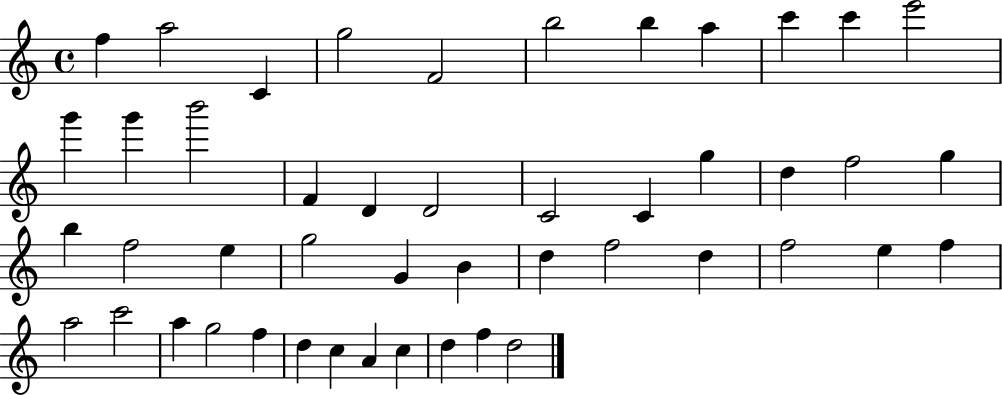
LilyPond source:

{
  \clef treble
  \time 4/4
  \defaultTimeSignature
  \key c \major
  f''4 a''2 c'4 | g''2 f'2 | b''2 b''4 a''4 | c'''4 c'''4 e'''2 | \break g'''4 g'''4 b'''2 | f'4 d'4 d'2 | c'2 c'4 g''4 | d''4 f''2 g''4 | \break b''4 f''2 e''4 | g''2 g'4 b'4 | d''4 f''2 d''4 | f''2 e''4 f''4 | \break a''2 c'''2 | a''4 g''2 f''4 | d''4 c''4 a'4 c''4 | d''4 f''4 d''2 | \break \bar "|."
}